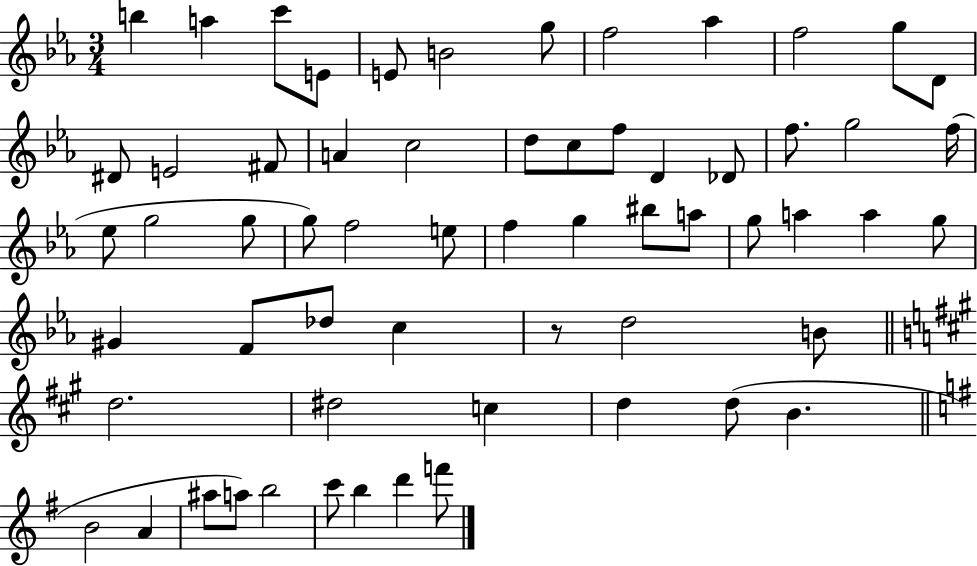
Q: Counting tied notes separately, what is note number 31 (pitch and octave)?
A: E5